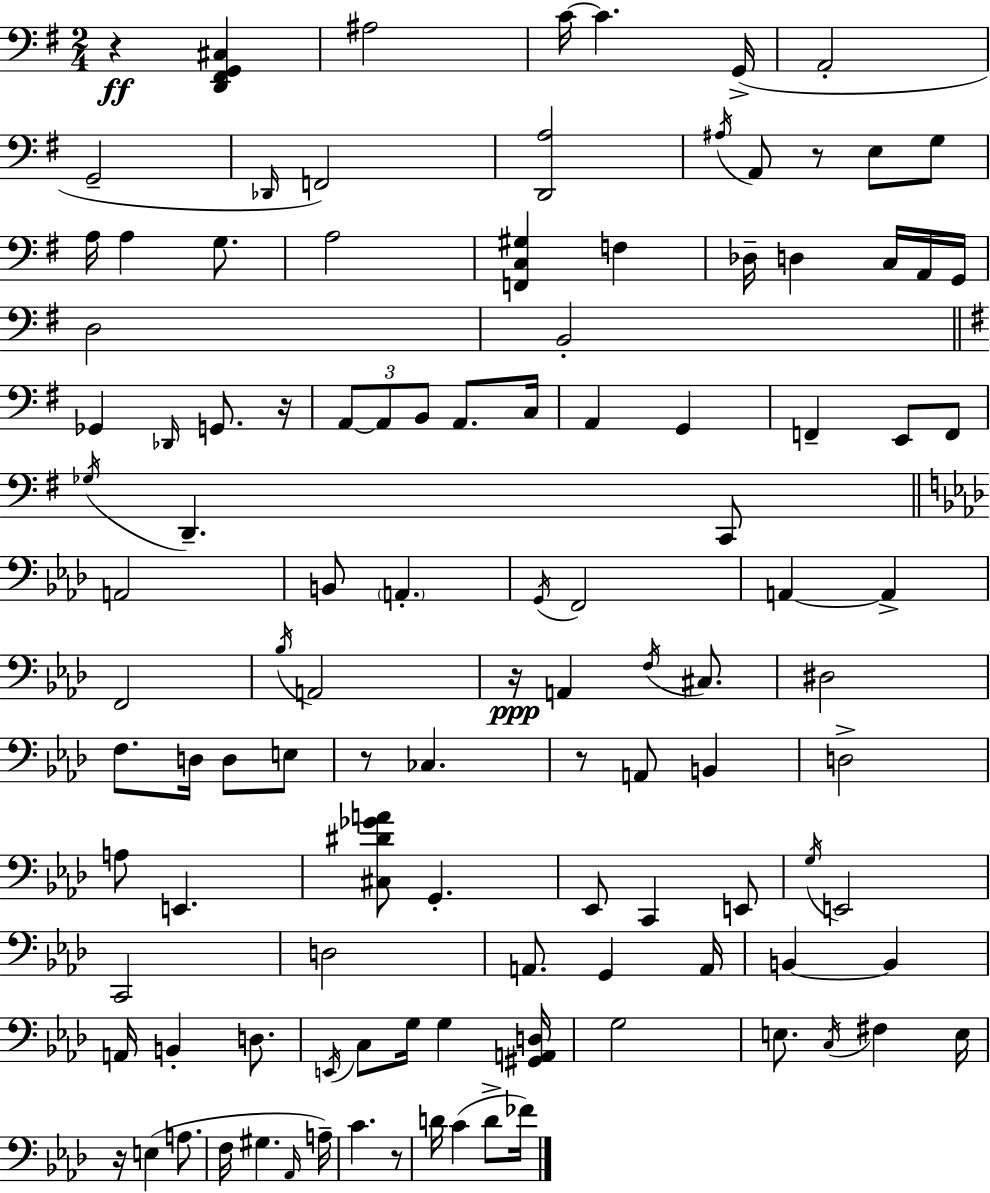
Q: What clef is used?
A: bass